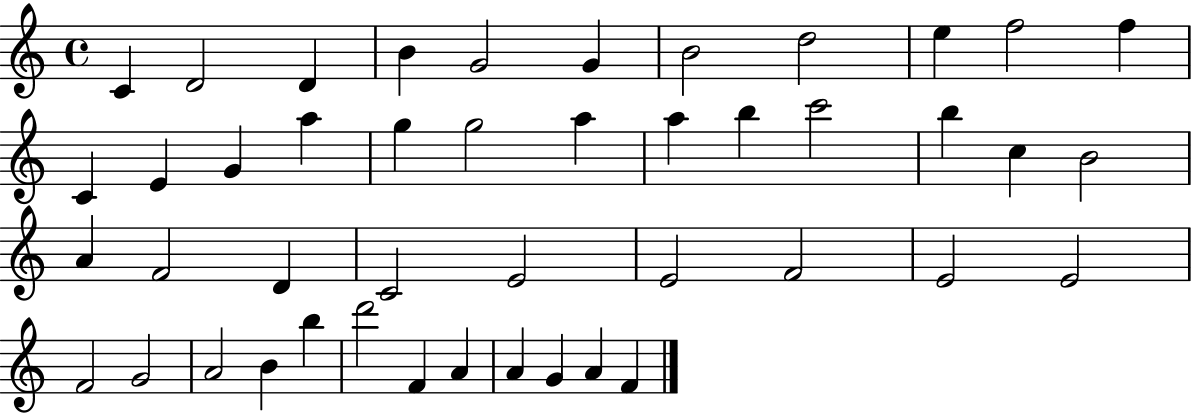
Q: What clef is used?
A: treble